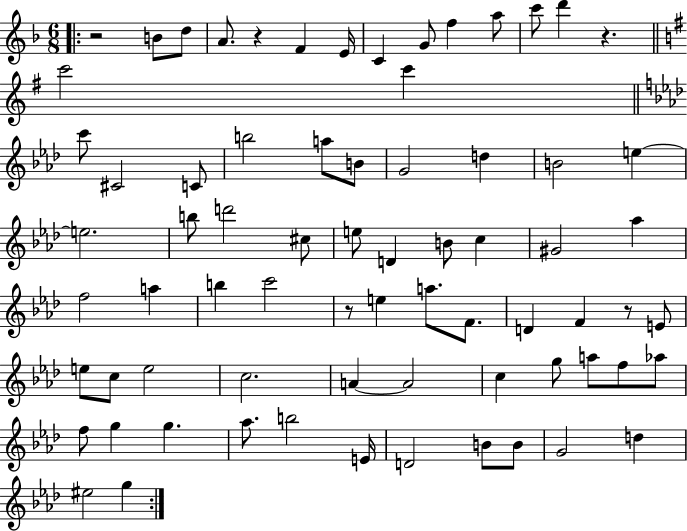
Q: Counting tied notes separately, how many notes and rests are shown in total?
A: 72